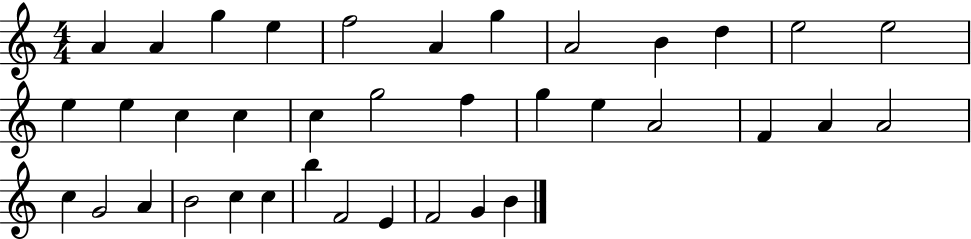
A4/q A4/q G5/q E5/q F5/h A4/q G5/q A4/h B4/q D5/q E5/h E5/h E5/q E5/q C5/q C5/q C5/q G5/h F5/q G5/q E5/q A4/h F4/q A4/q A4/h C5/q G4/h A4/q B4/h C5/q C5/q B5/q F4/h E4/q F4/h G4/q B4/q